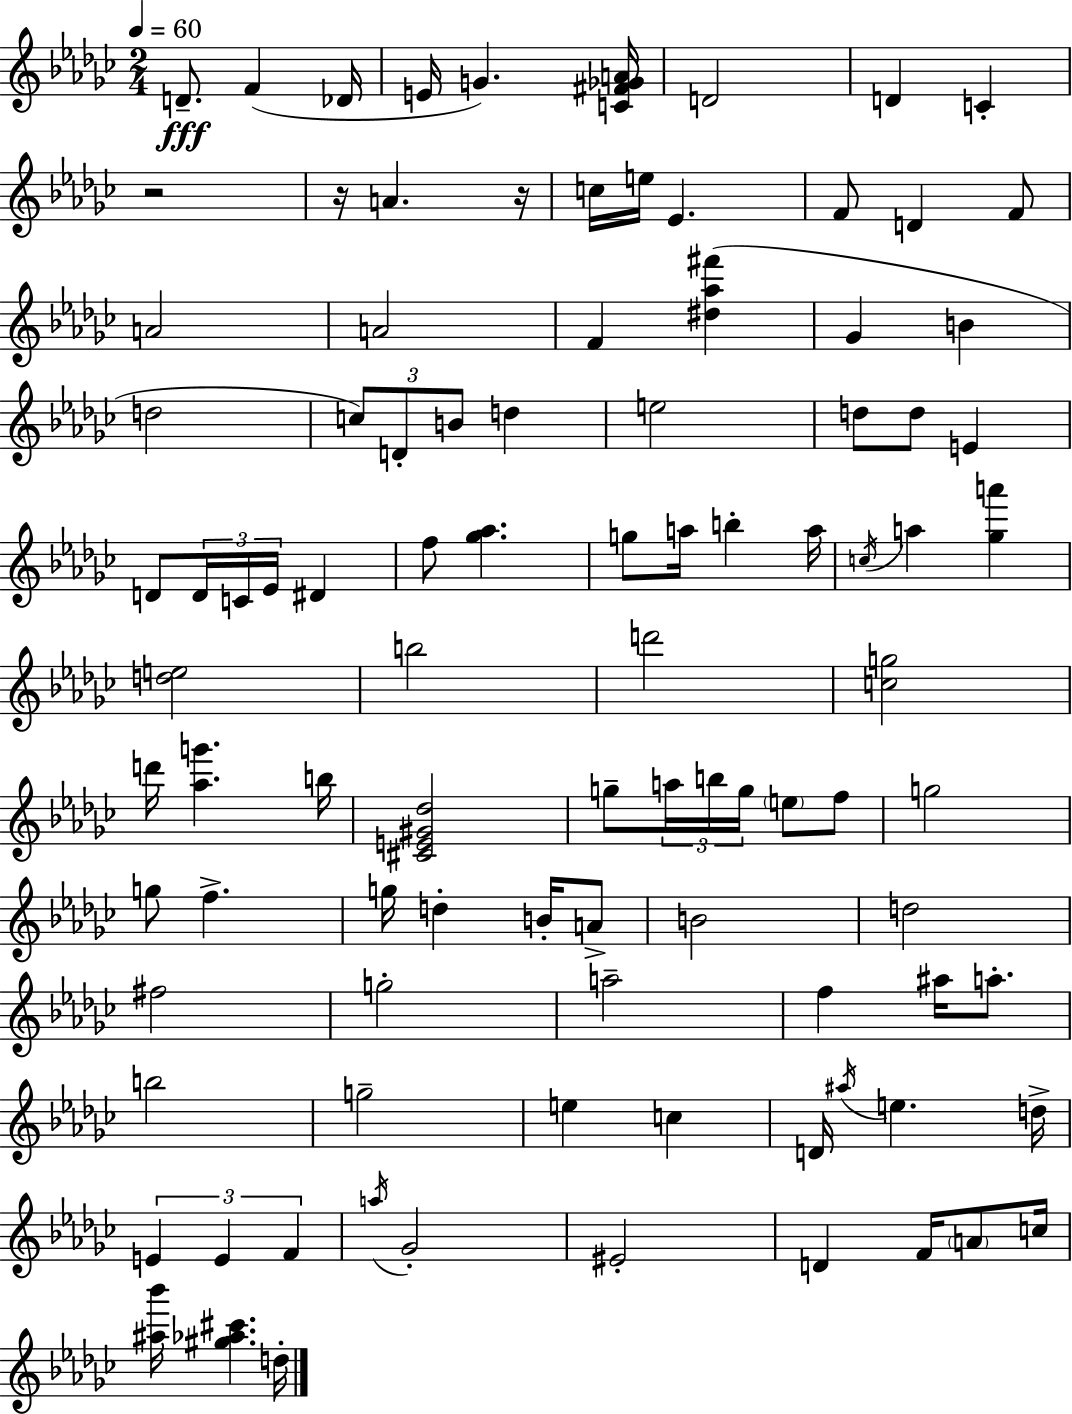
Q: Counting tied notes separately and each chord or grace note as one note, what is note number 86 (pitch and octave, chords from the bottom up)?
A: A5